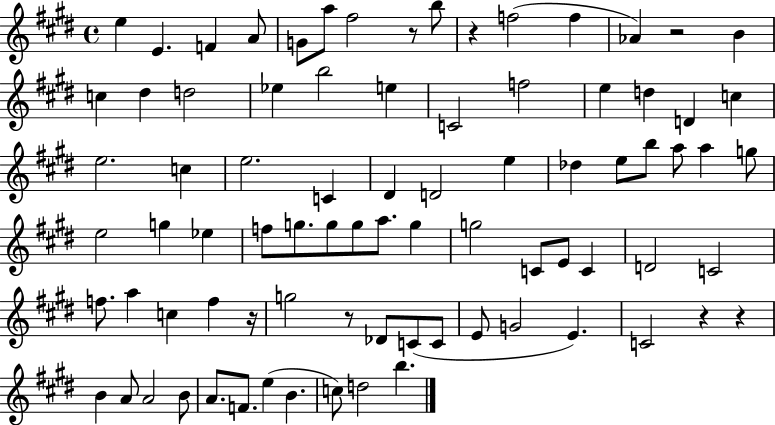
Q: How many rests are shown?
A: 7